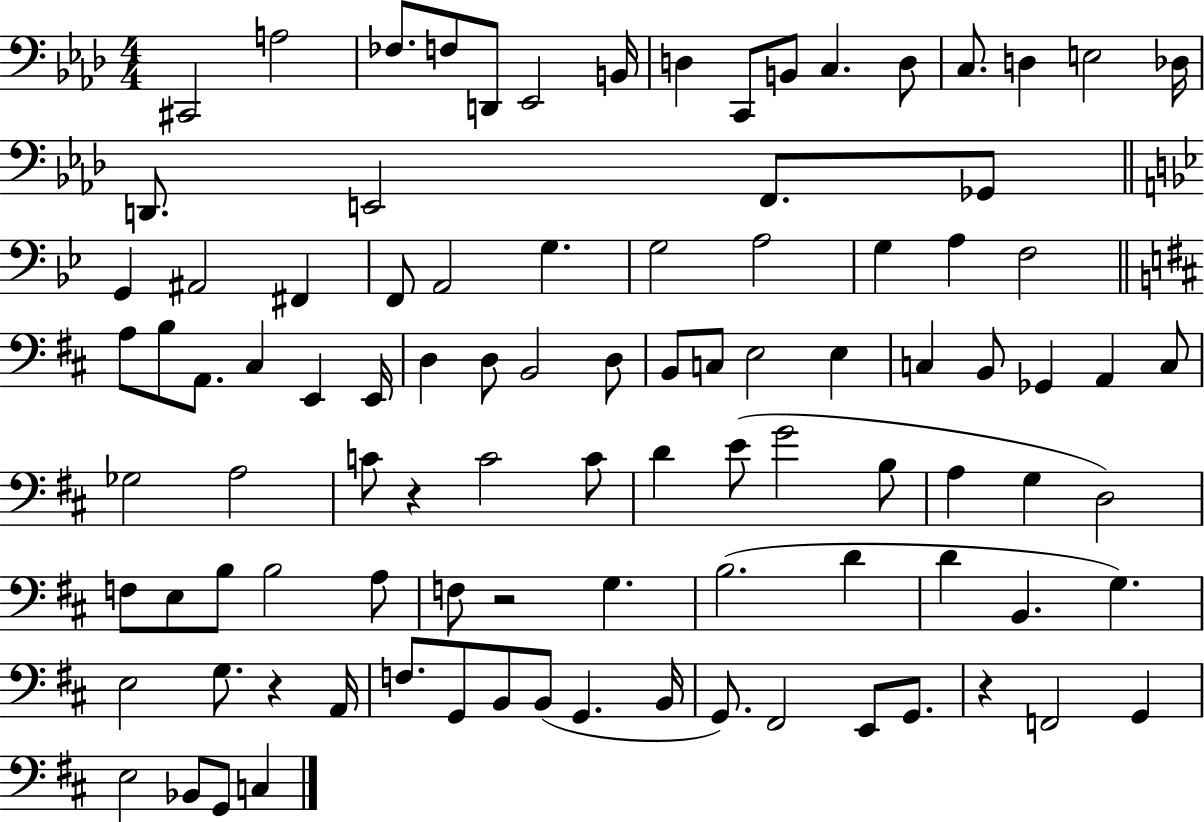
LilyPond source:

{
  \clef bass
  \numericTimeSignature
  \time 4/4
  \key aes \major
  cis,2 a2 | fes8. f8 d,8 ees,2 b,16 | d4 c,8 b,8 c4. d8 | c8. d4 e2 des16 | \break d,8. e,2 f,8. ges,8 | \bar "||" \break \key bes \major g,4 ais,2 fis,4 | f,8 a,2 g4. | g2 a2 | g4 a4 f2 | \break \bar "||" \break \key d \major a8 b8 a,8. cis4 e,4 e,16 | d4 d8 b,2 d8 | b,8 c8 e2 e4 | c4 b,8 ges,4 a,4 c8 | \break ges2 a2 | c'8 r4 c'2 c'8 | d'4 e'8( g'2 b8 | a4 g4 d2) | \break f8 e8 b8 b2 a8 | f8 r2 g4. | b2.( d'4 | d'4 b,4. g4.) | \break e2 g8. r4 a,16 | f8. g,8 b,8 b,8( g,4. b,16 | g,8.) fis,2 e,8 g,8. | r4 f,2 g,4 | \break e2 bes,8 g,8 c4 | \bar "|."
}